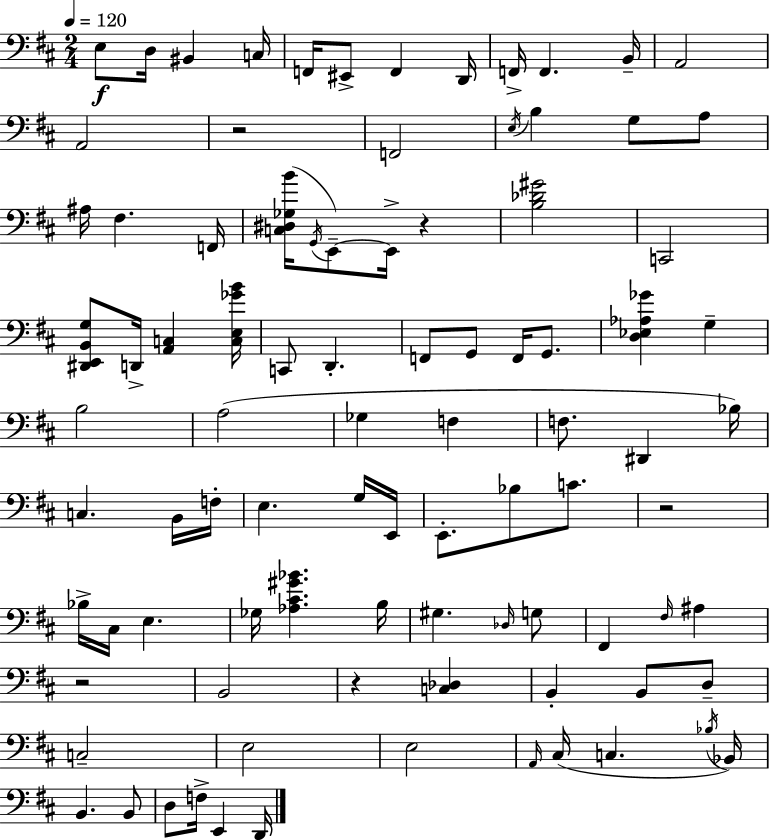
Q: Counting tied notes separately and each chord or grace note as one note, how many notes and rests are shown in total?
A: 91